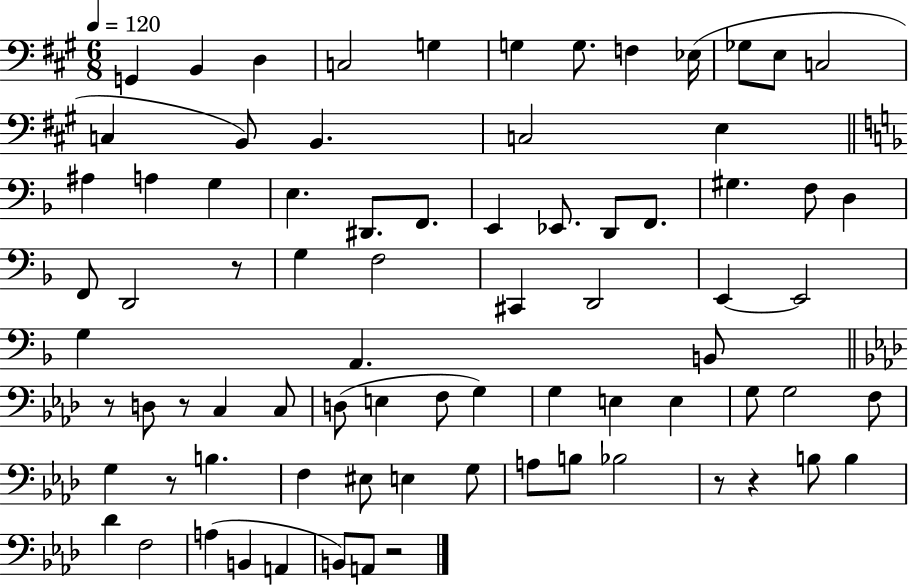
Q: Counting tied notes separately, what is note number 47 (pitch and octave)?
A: F3